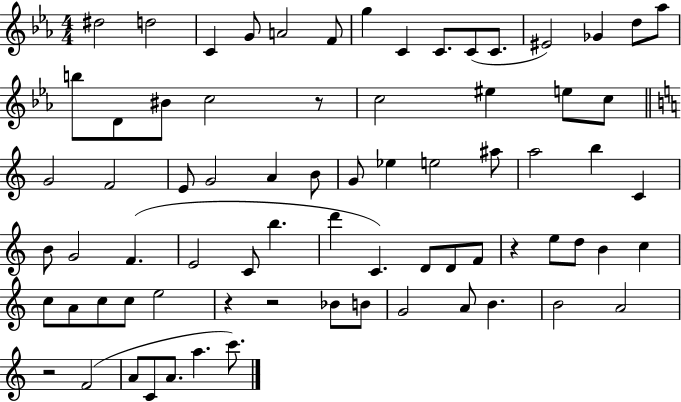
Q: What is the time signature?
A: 4/4